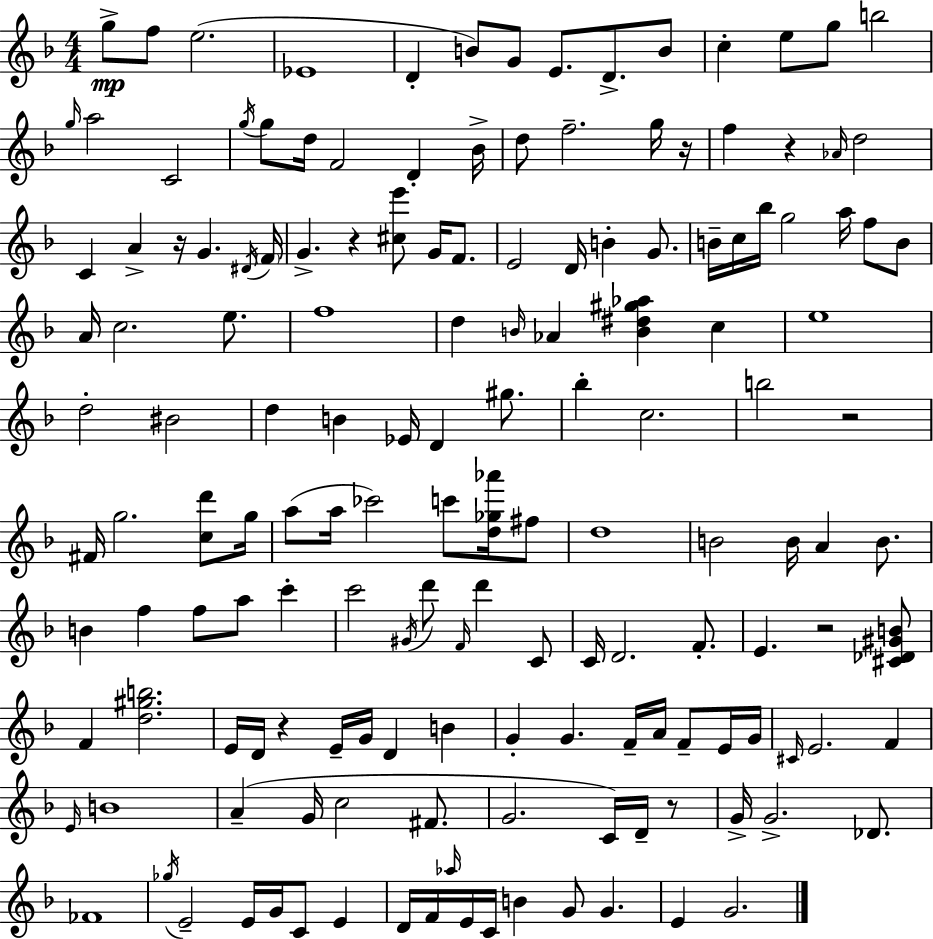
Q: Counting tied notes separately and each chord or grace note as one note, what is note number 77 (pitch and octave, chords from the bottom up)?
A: C6